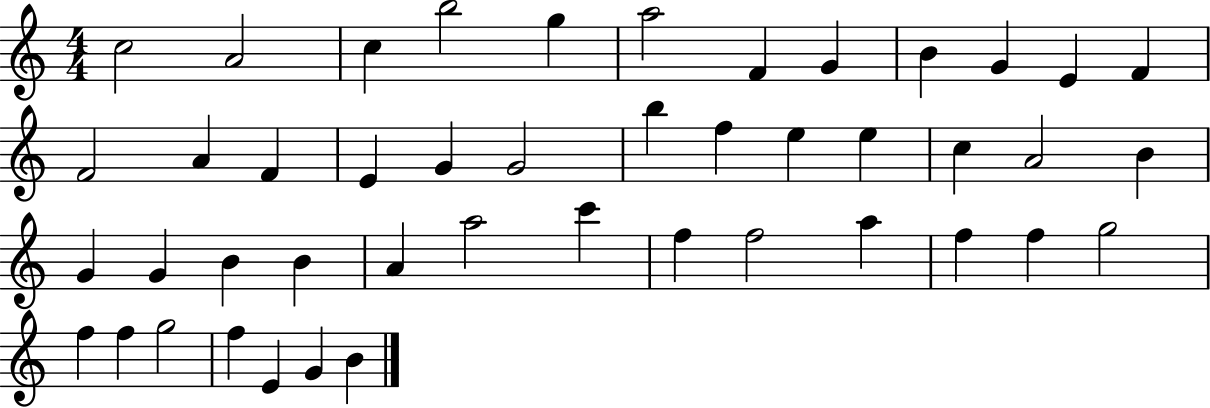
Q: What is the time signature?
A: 4/4